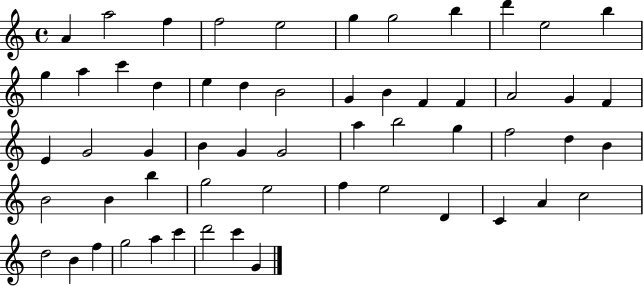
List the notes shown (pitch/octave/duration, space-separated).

A4/q A5/h F5/q F5/h E5/h G5/q G5/h B5/q D6/q E5/h B5/q G5/q A5/q C6/q D5/q E5/q D5/q B4/h G4/q B4/q F4/q F4/q A4/h G4/q F4/q E4/q G4/h G4/q B4/q G4/q G4/h A5/q B5/h G5/q F5/h D5/q B4/q B4/h B4/q B5/q G5/h E5/h F5/q E5/h D4/q C4/q A4/q C5/h D5/h B4/q F5/q G5/h A5/q C6/q D6/h C6/q G4/q